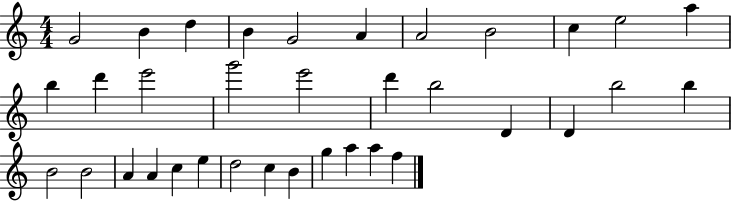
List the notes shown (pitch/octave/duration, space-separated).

G4/h B4/q D5/q B4/q G4/h A4/q A4/h B4/h C5/q E5/h A5/q B5/q D6/q E6/h G6/h E6/h D6/q B5/h D4/q D4/q B5/h B5/q B4/h B4/h A4/q A4/q C5/q E5/q D5/h C5/q B4/q G5/q A5/q A5/q F5/q